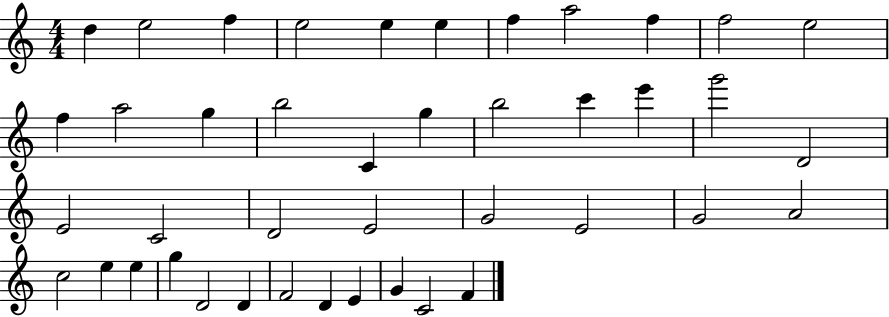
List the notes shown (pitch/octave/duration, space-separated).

D5/q E5/h F5/q E5/h E5/q E5/q F5/q A5/h F5/q F5/h E5/h F5/q A5/h G5/q B5/h C4/q G5/q B5/h C6/q E6/q G6/h D4/h E4/h C4/h D4/h E4/h G4/h E4/h G4/h A4/h C5/h E5/q E5/q G5/q D4/h D4/q F4/h D4/q E4/q G4/q C4/h F4/q